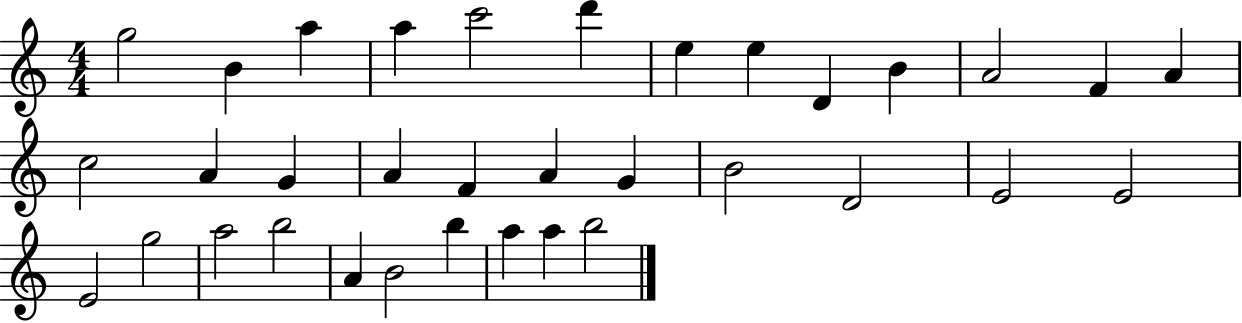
G5/h B4/q A5/q A5/q C6/h D6/q E5/q E5/q D4/q B4/q A4/h F4/q A4/q C5/h A4/q G4/q A4/q F4/q A4/q G4/q B4/h D4/h E4/h E4/h E4/h G5/h A5/h B5/h A4/q B4/h B5/q A5/q A5/q B5/h